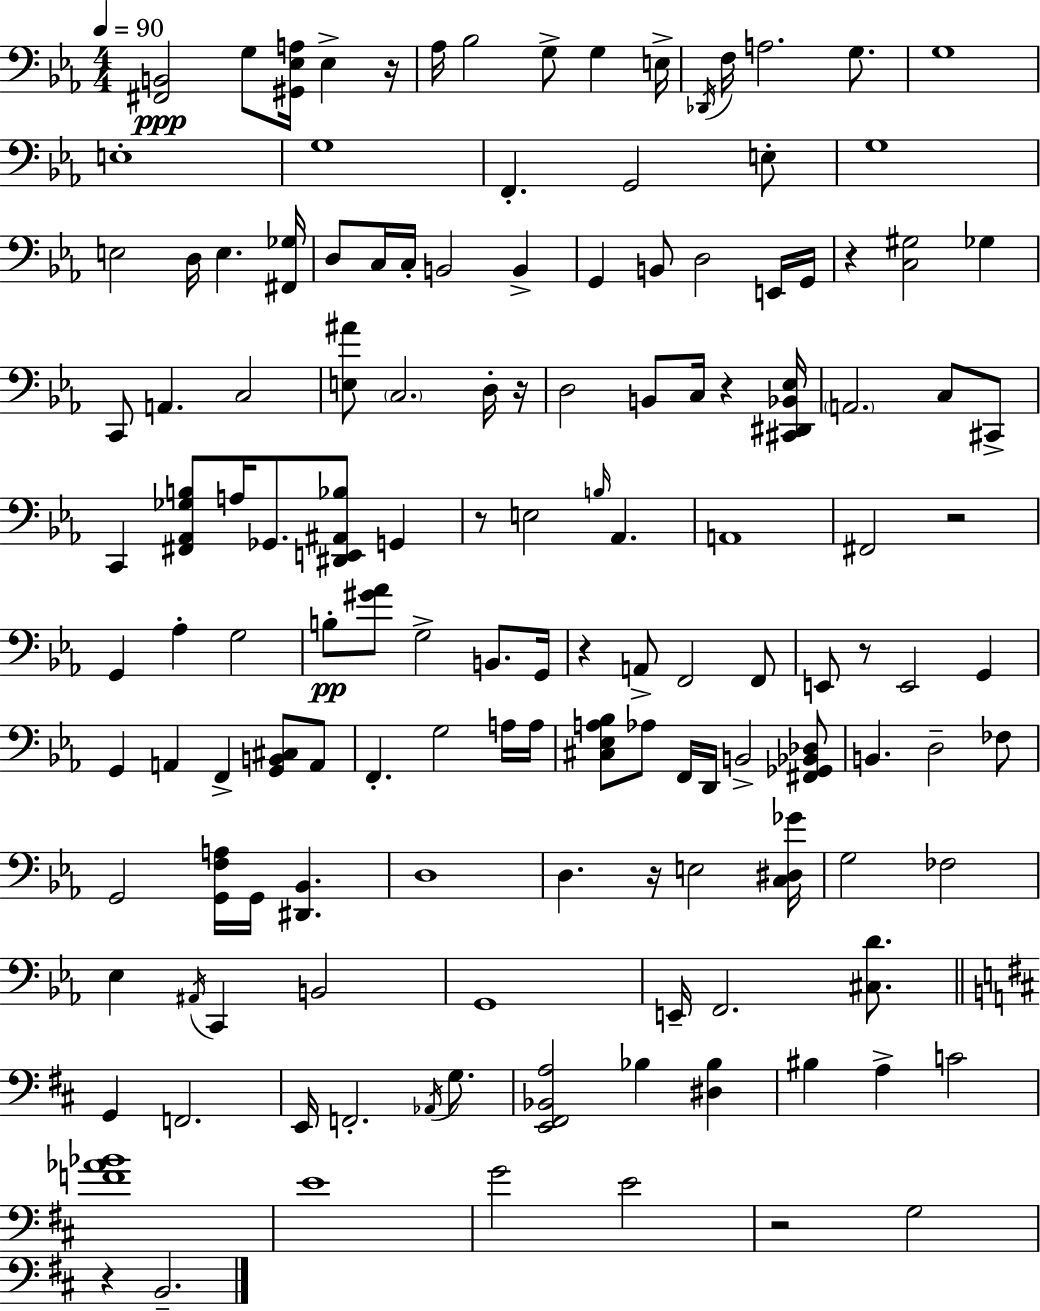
[F#2,B2]/h G3/e [G#2,Eb3,A3]/s Eb3/q R/s Ab3/s Bb3/h G3/e G3/q E3/s {Db2/s} F3/s A3/h. G3/e. G3/w E3/w G3/w F2/q. G2/h E3/e G3/w E3/h D3/s E3/q. [F#2,Gb3]/s D3/e C3/s C3/s B2/h B2/q G2/q B2/e D3/h E2/s G2/s R/q [C3,G#3]/h Gb3/q C2/e A2/q. C3/h [E3,A#4]/e C3/h. D3/s R/s D3/h B2/e C3/s R/q [C#2,D#2,Bb2,Eb3]/s A2/h. C3/e C#2/e C2/q [F#2,Ab2,Gb3,B3]/e A3/s Gb2/e. [D#2,E2,A#2,Bb3]/e G2/q R/e E3/h {B3/s} Ab2/q. A2/w F#2/h R/h G2/q Ab3/q G3/h B3/e [G#4,Ab4]/e G3/h B2/e. G2/s R/q A2/e F2/h F2/e E2/e R/e E2/h G2/q G2/q A2/q F2/q [G2,B2,C#3]/e A2/e F2/q. G3/h A3/s A3/s [C#3,Eb3,A3,Bb3]/e Ab3/e F2/s D2/s B2/h [F#2,Gb2,Bb2,Db3]/e B2/q. D3/h Fb3/e G2/h [G2,F3,A3]/s G2/s [D#2,Bb2]/q. D3/w D3/q. R/s E3/h [C3,D#3,Gb4]/s G3/h Fb3/h Eb3/q {A#2/s} C2/q B2/h G2/w E2/s F2/h. [C#3,D4]/e. G2/q F2/h. E2/s F2/h. {Ab2/s} G3/e. [E2,F#2,Bb2,A3]/h Bb3/q [D#3,Bb3]/q B#3/q A3/q C4/h [F4,Ab4,Bb4]/w E4/w G4/h E4/h R/h G3/h R/q B2/h.